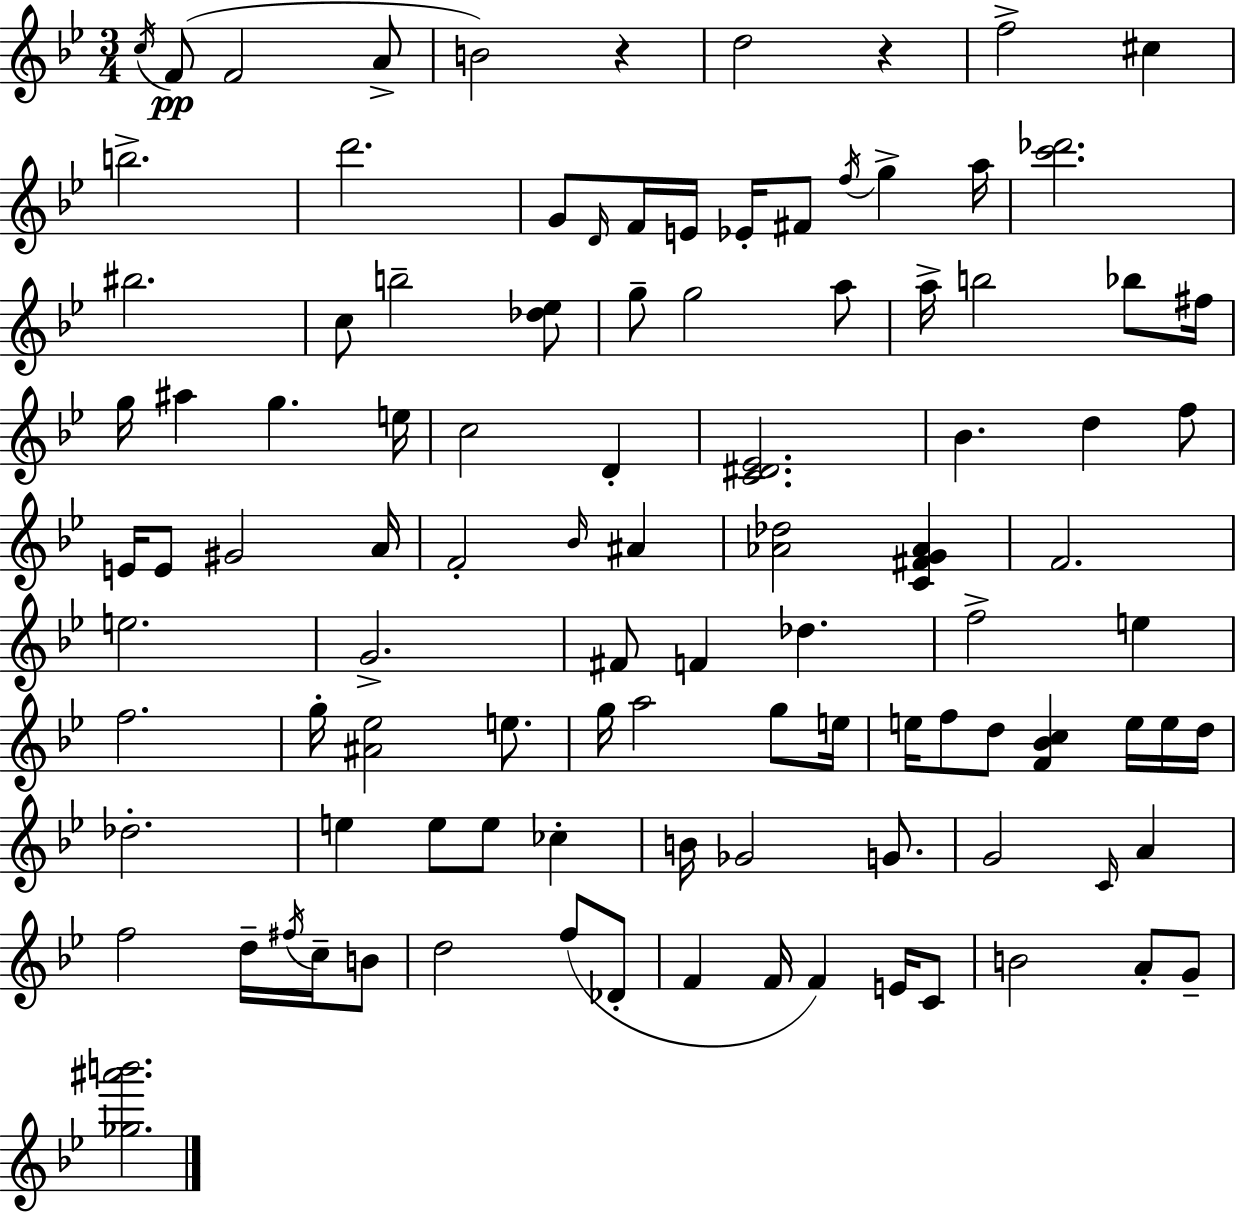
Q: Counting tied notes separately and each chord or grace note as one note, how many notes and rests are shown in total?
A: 103